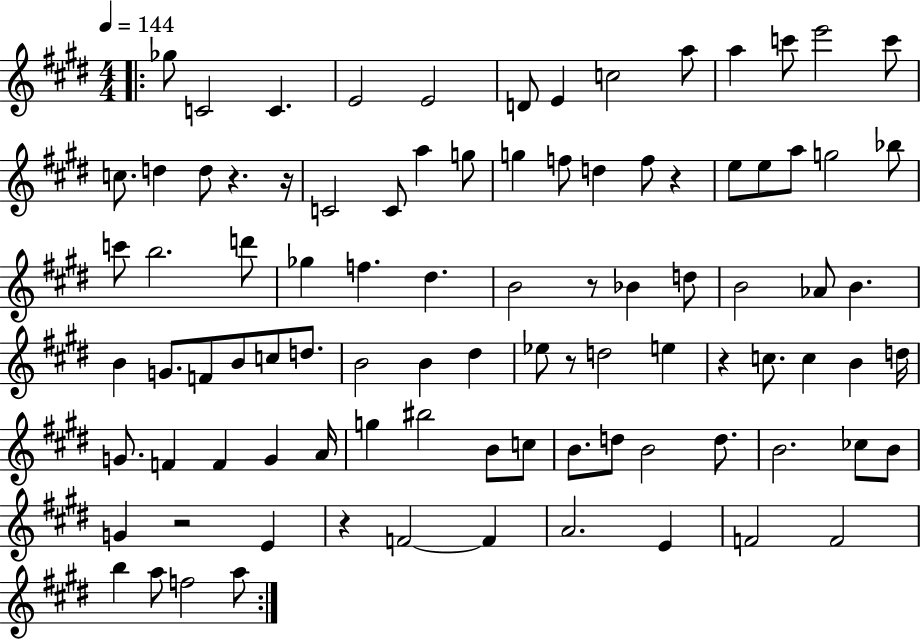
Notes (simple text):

Gb5/e C4/h C4/q. E4/h E4/h D4/e E4/q C5/h A5/e A5/q C6/e E6/h C6/e C5/e. D5/q D5/e R/q. R/s C4/h C4/e A5/q G5/e G5/q F5/e D5/q F5/e R/q E5/e E5/e A5/e G5/h Bb5/e C6/e B5/h. D6/e Gb5/q F5/q. D#5/q. B4/h R/e Bb4/q D5/e B4/h Ab4/e B4/q. B4/q G4/e. F4/e B4/e C5/e D5/e. B4/h B4/q D#5/q Eb5/e R/e D5/h E5/q R/q C5/e. C5/q B4/q D5/s G4/e. F4/q F4/q G4/q A4/s G5/q B#5/h B4/e C5/e B4/e. D5/e B4/h D5/e. B4/h. Cb5/e B4/e G4/q R/h E4/q R/q F4/h F4/q A4/h. E4/q F4/h F4/h B5/q A5/e F5/h A5/e